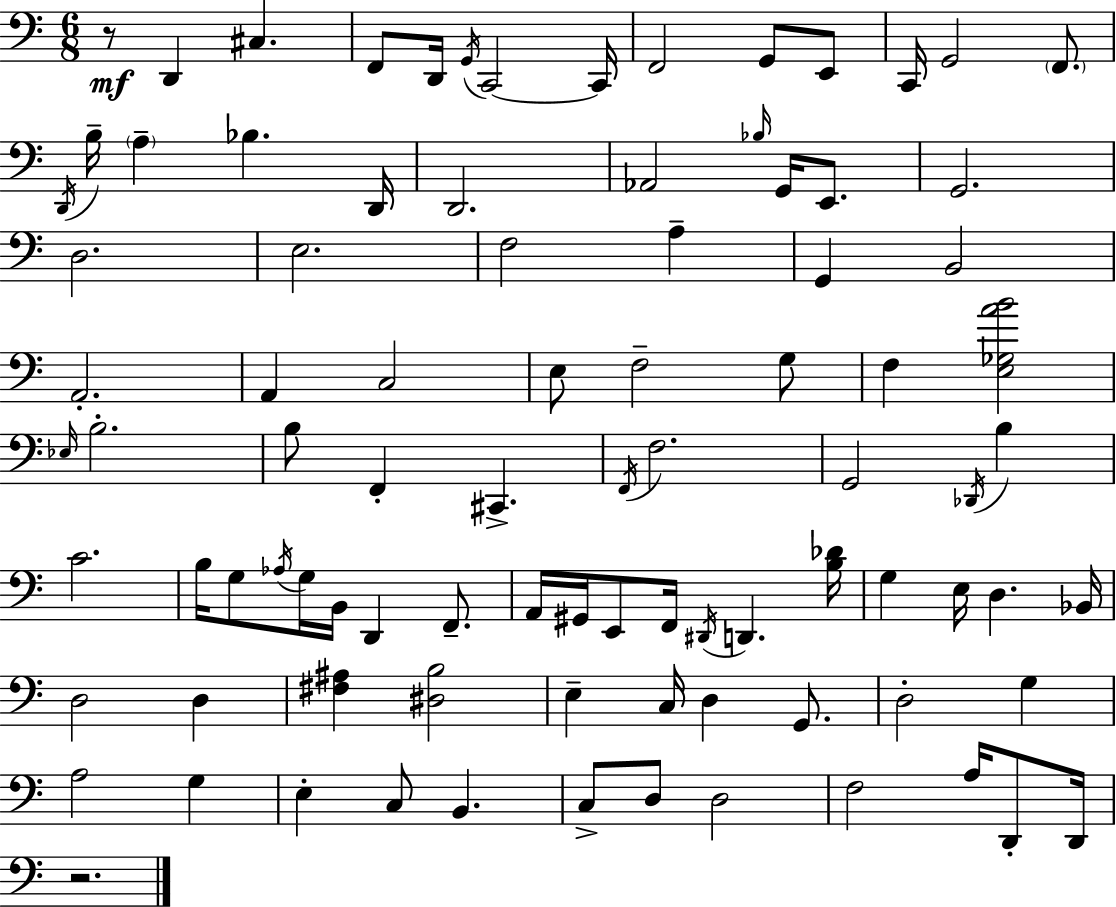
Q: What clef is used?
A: bass